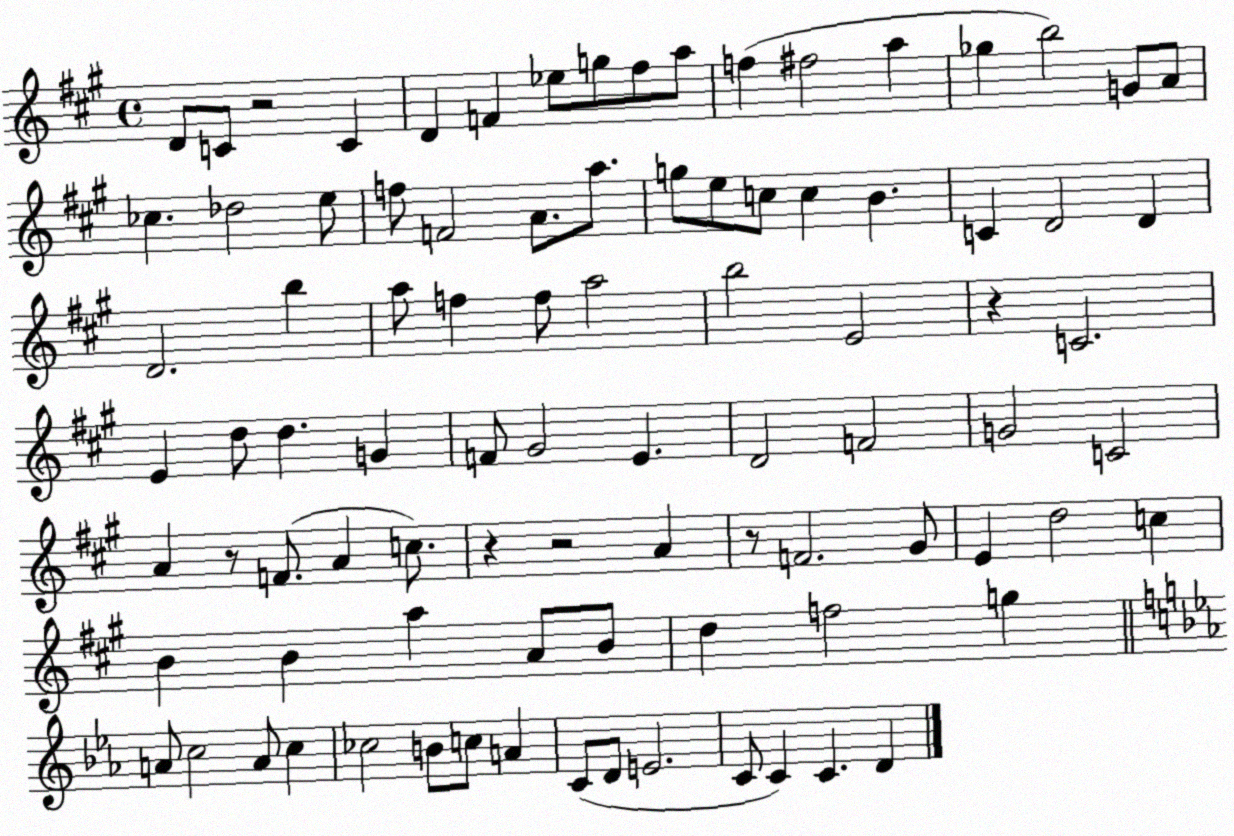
X:1
T:
M:C
L:1/8
K:A
D =C z4 =C2 | D2 =F2 _e =g ^f a | (=f2 ^f4 a2 | _g2 b4) =G A |
_c3 _d4 e | =f =F4 A3/2 a3/2 | =g e =c =c2 B3 | =C2 D4 D2 |
D6 b2 | a =f2 =f a4 | b4 E4 | z2 =C6 |
E2 d d3 =G2 | =F G4 E3 | D4 =F4 | =G4 =C4 |
A2 z (=F3/2 A2 =c3/2) | z2 z4 A2 | z =F6 G | E2 d4 =c2 |
B2 B2 a2 A B | d2 =f4 =g2 ||
K:Eb
=A c4 =A c2 | _c4 =B =c =A2 | (C D =E6 | C C2) C3 D2 |]